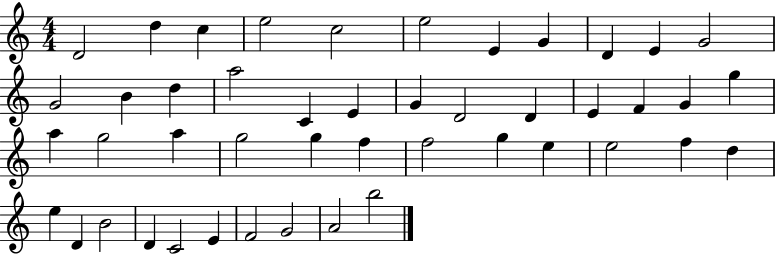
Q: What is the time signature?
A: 4/4